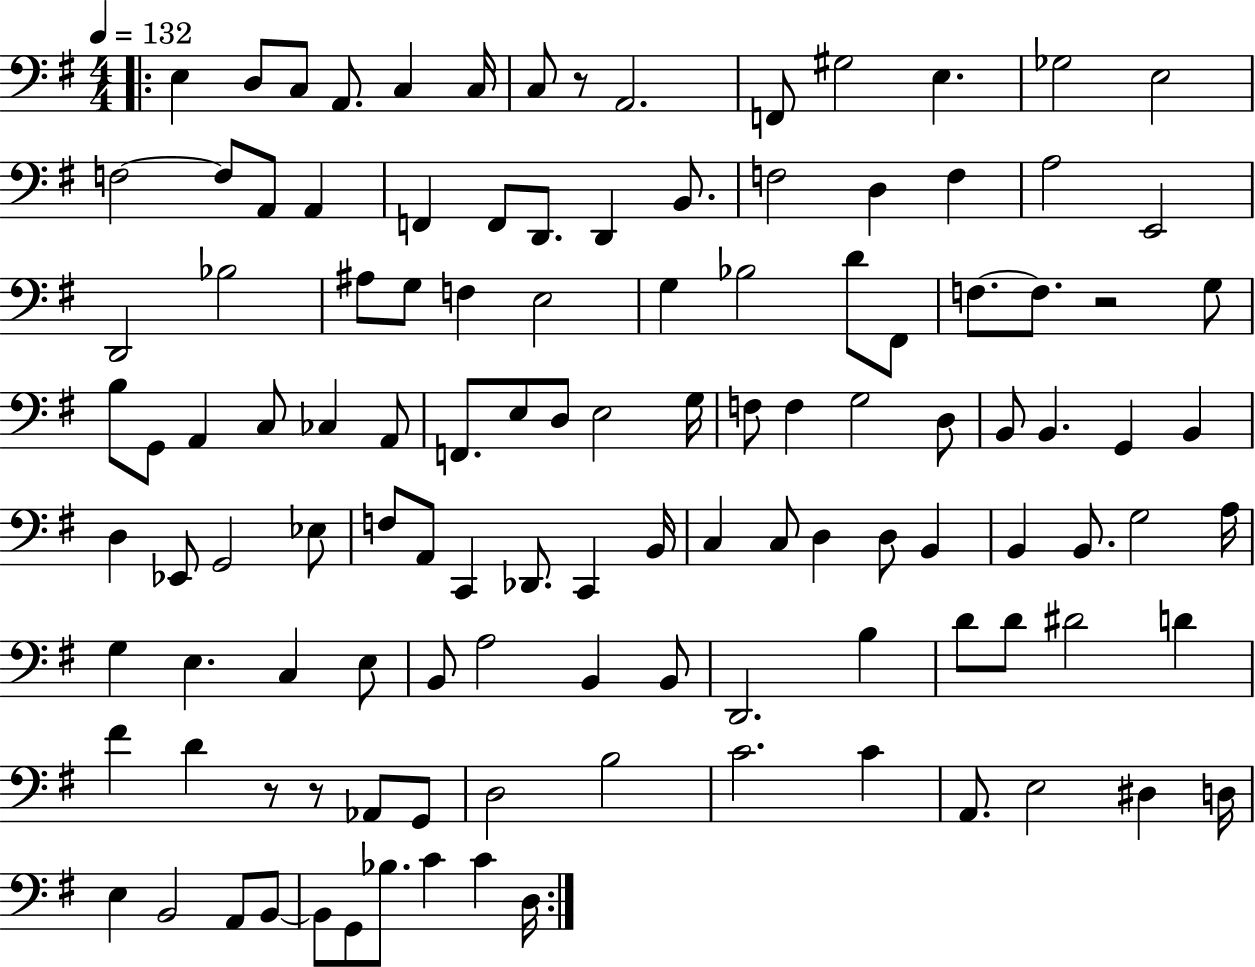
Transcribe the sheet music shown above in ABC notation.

X:1
T:
M:4/4
L:1/8
Q:1/4=132
K:G clef=bass
|: E,2 D, C, A,,3/2 C,2 C,/2 | C, z A,,6 | =F,, ^G,4 E,3 | _G,4 E,4 |
=F,4- =F, A,, A,,2 | =F,,2 =F,, D,,3/2 D,,2 B,,3/2 | =F,4 D,2 =F,2 | A,4 E,,4 |
D,,4 _B,4 | ^A, G, =F,2 E,4 | G,2 _B,4 D F,, | =F,3/2- =F,3/2 z4 G, |
B, G,, A,,2 C, _C,2 A,, | =F,,3/2 E, D, E,4 G,/2 | =F, =F,2 G,4 D, | B,, B,,3 G,,2 B,,2 |
D,2 _E,, G,,4 _E, | =F, A,, C,,2 _D,,3/2 C,,2 B,,/2 | C,2 C, D,2 D, B,,2 | B,,2 B,,3/2 G,4 A,/2 |
G,2 E,3 C,2 E, | B,, A,4 B,,2 B,, | D,,6 B,2 | D D ^D4 =D2 |
F2 D2 z z _A,, G,, | D,4 B,4 | C6 C2 | A,,3/2 E,4 ^D,2 =D,/2 |
E,2 B,,4 A,, B,,- | B,, G,, _B,3/2 C2 C2 D,/2 :|